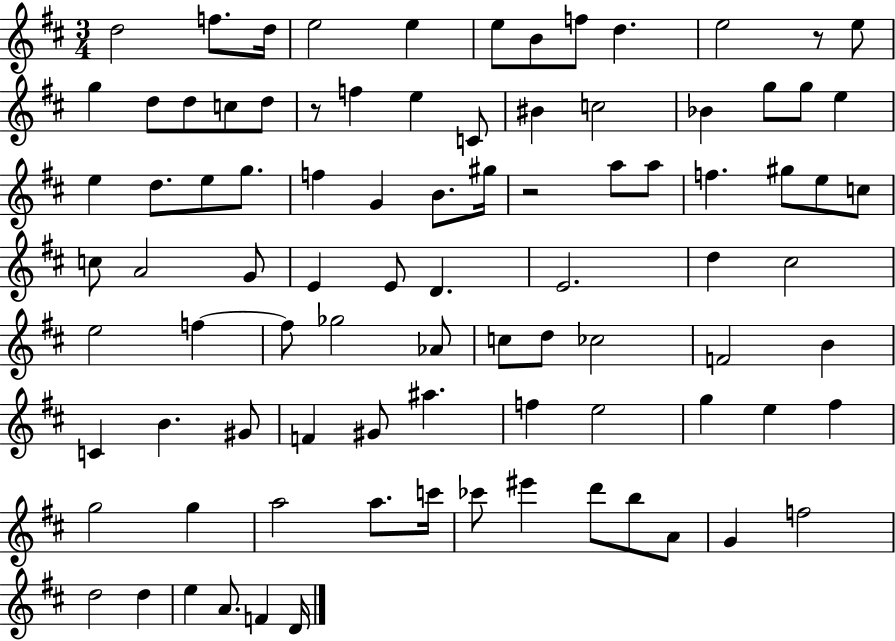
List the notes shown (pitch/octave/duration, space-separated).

D5/h F5/e. D5/s E5/h E5/q E5/e B4/e F5/e D5/q. E5/h R/e E5/e G5/q D5/e D5/e C5/e D5/e R/e F5/q E5/q C4/e B#4/q C5/h Bb4/q G5/e G5/e E5/q E5/q D5/e. E5/e G5/e. F5/q G4/q B4/e. G#5/s R/h A5/e A5/e F5/q. G#5/e E5/e C5/e C5/e A4/h G4/e E4/q E4/e D4/q. E4/h. D5/q C#5/h E5/h F5/q F5/e Gb5/h Ab4/e C5/e D5/e Cb5/h F4/h B4/q C4/q B4/q. G#4/e F4/q G#4/e A#5/q. F5/q E5/h G5/q E5/q F#5/q G5/h G5/q A5/h A5/e. C6/s Cb6/e E#6/q D6/e B5/e A4/e G4/q F5/h D5/h D5/q E5/q A4/e. F4/q D4/s